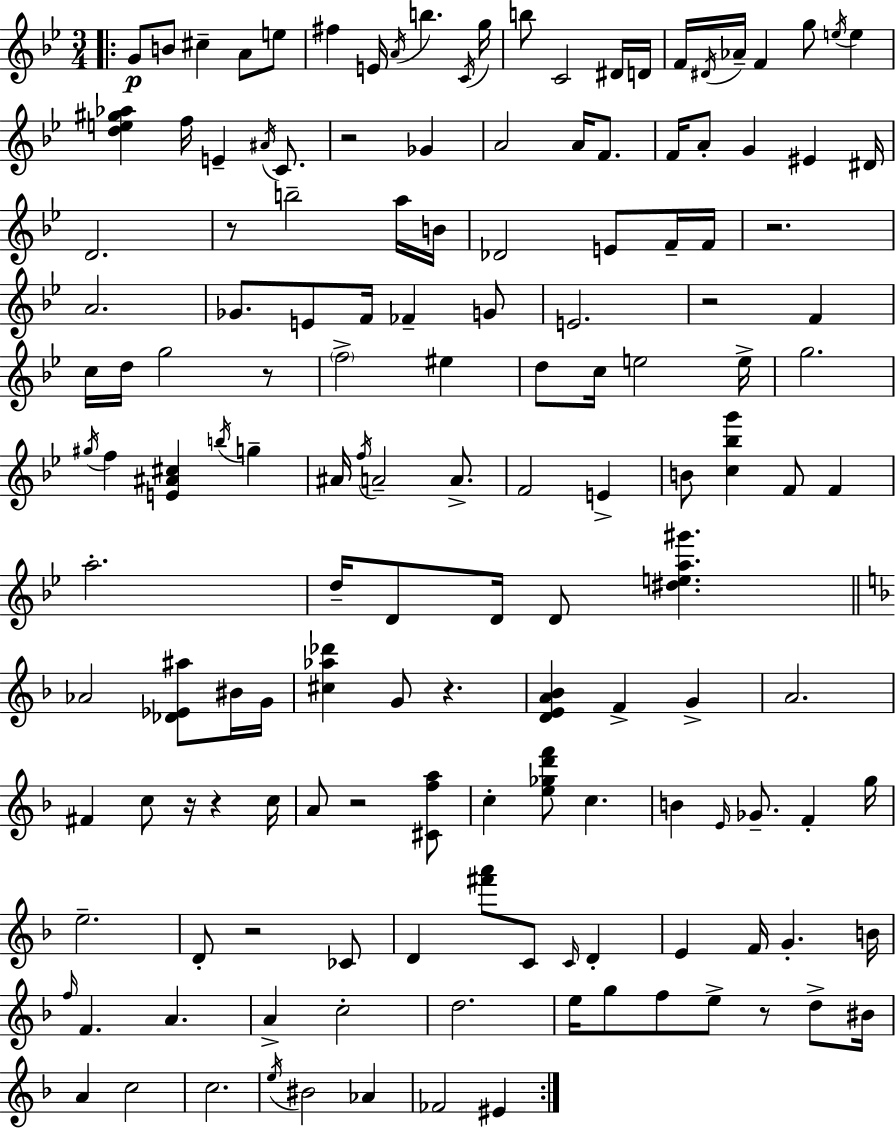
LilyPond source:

{
  \clef treble
  \numericTimeSignature
  \time 3/4
  \key g \minor
  \repeat volta 2 { \bar ".|:" g'8\p b'8 cis''4-- a'8 e''8 | fis''4 e'16 \acciaccatura { a'16 } b''4. \acciaccatura { c'16 } g''16 | b''8 c'2 dis'16 d'16 | f'16 \acciaccatura { dis'16 } aes'16-- f'4 g''8 \acciaccatura { e''16 } e''4 | \break <d'' e'' gis'' aes''>4 f''16 e'4-- \acciaccatura { ais'16 } c'8. | r2 ges'4 | a'2 a'16 f'8. | f'16 a'8-. g'4 eis'4 dis'16 | \break d'2. | r8 b''2-- a''16 b'16 | des'2 e'8 f'16-- f'16 | r2. | \break a'2. | ges'8. e'8 f'16 fes'4-- g'8 | e'2. | r2 f'4 | \break c''16 d''16 g''2 r8 | \parenthesize f''2-> eis''4 | d''8 c''16 e''2 e''16-> | g''2. | \break \acciaccatura { gis''16 } f''4 <e' ais' cis''>4 \acciaccatura { b''16 } g''4-- | ais'16 \acciaccatura { f''16 } a'2-- a'8.-> | f'2 e'4-> | b'8 <c'' bes'' g'''>4 f'8 f'4 | \break a''2.-. | d''16-- d'8 d'16 d'8 <dis'' e'' a'' gis'''>4. | \bar "||" \break \key f \major aes'2 <des' ees' ais''>8 bis'16 g'16 | <cis'' aes'' des'''>4 g'8 r4. | <d' e' a' bes'>4 f'4-> g'4-> | a'2. | \break fis'4 c''8 r16 r4 c''16 | a'8 r2 <cis' f'' a''>8 | c''4-. <e'' ges'' d''' f'''>8 c''4. | b'4 \grace { e'16 } ges'8.-- f'4-. g''16 | \break e''2.-- | d'8-. r2 ces'8 | d'4 <fis''' a'''>8 c'8 \grace { c'16 } d'4-. | e'4 f'16 g'4.-. b'16 | \break \grace { f''16 } f'4. a'4. | a'4-> c''2-. | d''2. | e''16 g''8 f''8 e''8-> r8 d''8-> bis'16 | \break a'4 c''2 | c''2. | \acciaccatura { e''16 } bis'2 aes'4 | fes'2 eis'4 | \break }
}